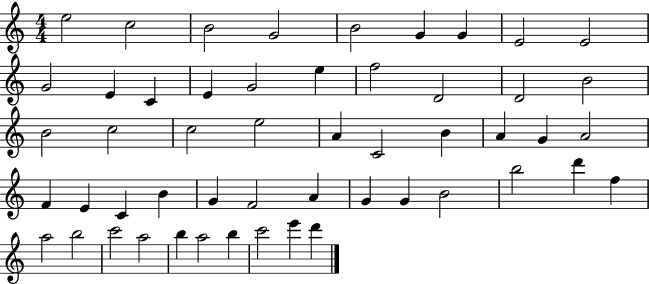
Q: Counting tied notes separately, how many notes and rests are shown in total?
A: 52